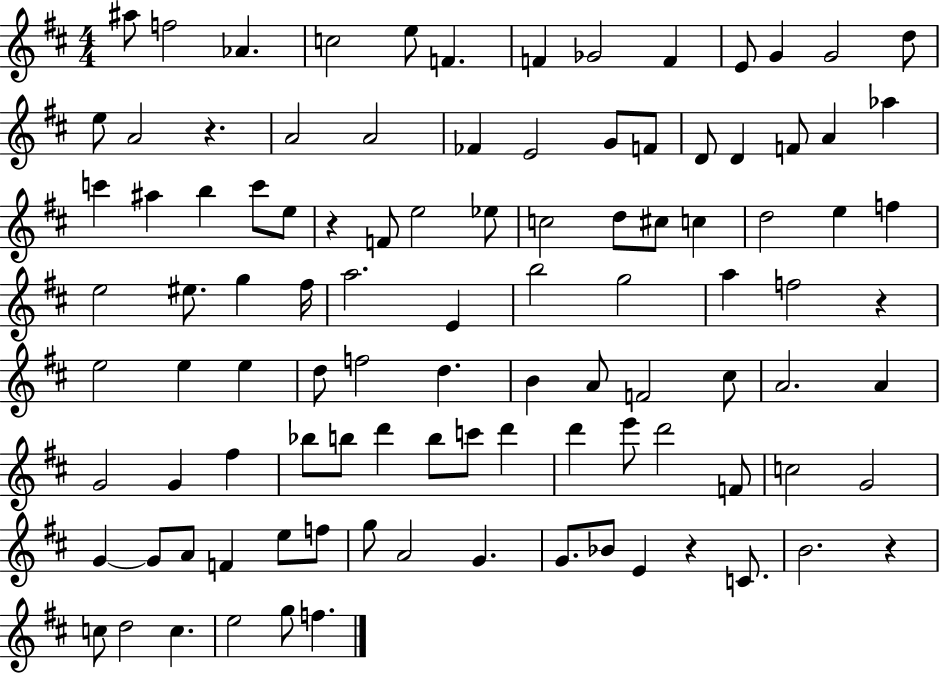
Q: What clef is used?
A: treble